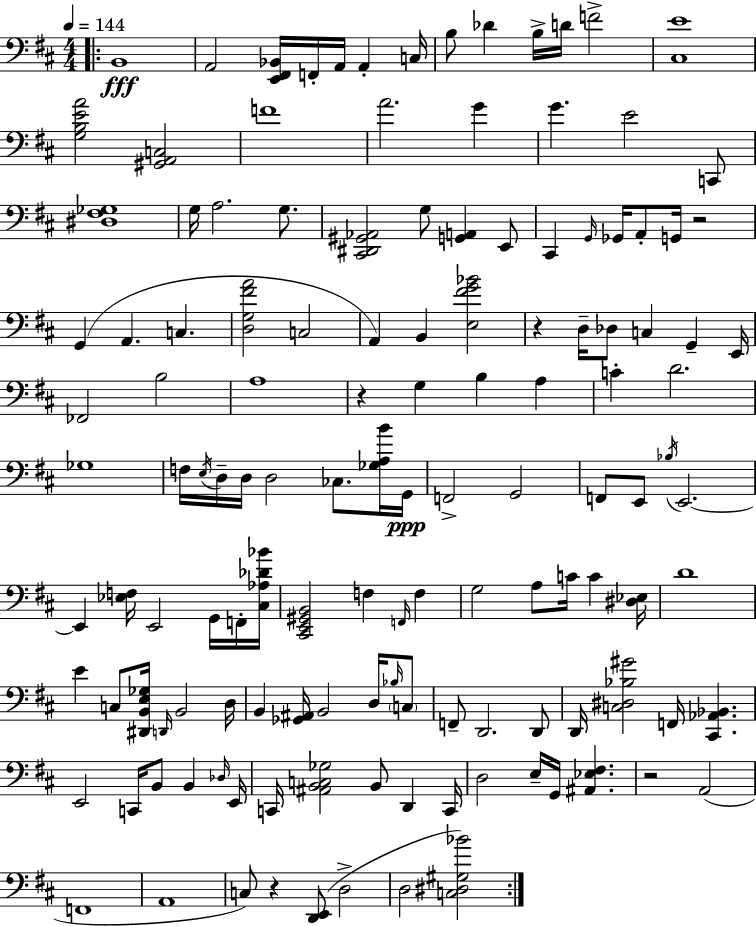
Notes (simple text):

B2/w A2/h [E2,F#2,Bb2]/s F2/s A2/s A2/q C3/s B3/e Db4/q B3/s D4/s F4/h [C#3,E4]/w [G3,B3,E4,A4]/h [G#2,A2,C3]/h F4/w A4/h. G4/q G4/q. E4/h C2/e [D#3,F#3,Gb3]/w G3/s A3/h. G3/e. [C#2,D#2,G#2,Ab2]/h G3/e [G2,A2]/q E2/e C#2/q {G2/s} Gb2/s A2/e G2/s R/h G2/q A2/q. C3/q. [D3,G3,F#4,A4]/h C3/h A2/q B2/q [E3,F#4,G4,Bb4]/h R/q D3/s Db3/e C3/q G2/q E2/s Fb2/h B3/h A3/w R/q G3/q B3/q A3/q C4/q D4/h. Gb3/w F3/s {E3/s} D3/s D3/s D3/h Cb3/e. [Gb3,A3,B4]/s G2/s F2/h G2/h F2/e E2/e {Bb3/s} E2/h. E2/q [Eb3,F3]/s E2/h G2/s F2/s [C#3,Ab3,Db4,Bb4]/s [C#2,E2,G#2,B2]/h F3/q {F2/s} F3/q G3/h A3/e C4/s C4/q [D#3,Eb3]/s D4/w E4/q C3/e [D#2,B2,E3,Gb3]/s {D2/s} B2/h D3/s B2/q [Gb2,A#2]/s B2/h D3/s {Bb3/s} C3/e F2/e D2/h. D2/e D2/s [C3,D#3,Bb3,G#4]/h F2/s [C#2,Ab2,Bb2]/q. E2/h C2/s B2/e B2/q {Db3/s} E2/s C2/s [A#2,B2,C3,Gb3]/h B2/e D2/q C2/s D3/h E3/s G2/s [A#2,Eb3,F#3]/q. R/h A2/h F2/w A2/w C3/e R/q [D2,E2]/e D3/h D3/h [C3,D#3,G#3,Bb4]/h